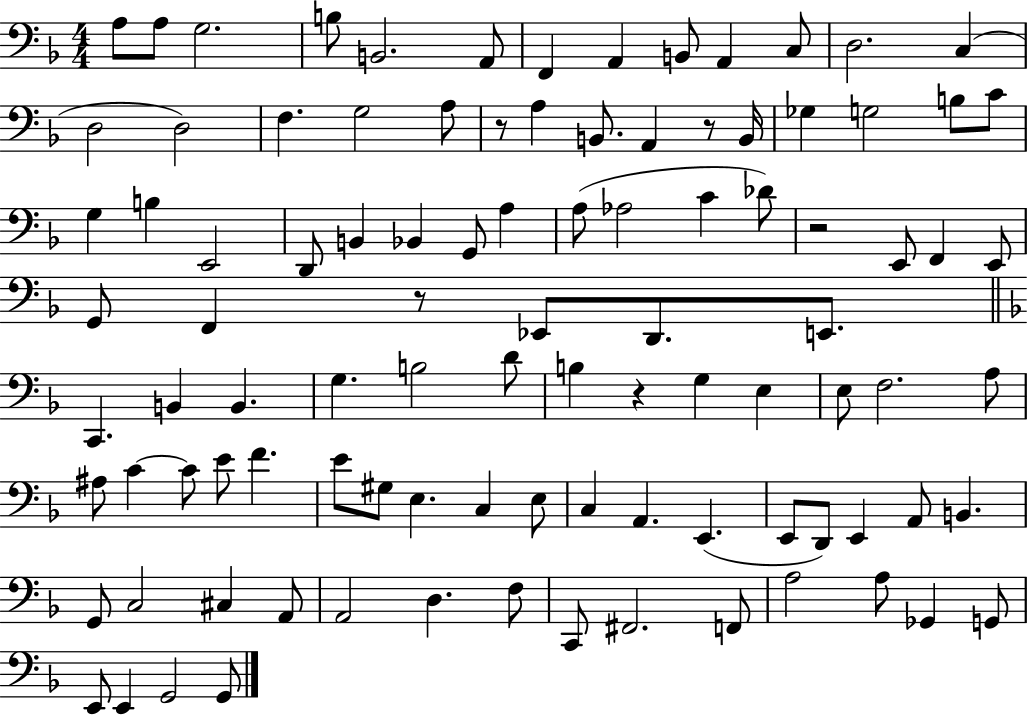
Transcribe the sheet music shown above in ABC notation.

X:1
T:
M:4/4
L:1/8
K:F clef=bass
A, A, G,6 | =B, =B,,6 A,, | F,,2 A,,2 =B,, A,,2 C, | D,6 (C,2 |
D,4 D,4) | F,3 G,4 A, | z A,2 =B,,3/2 A,,2 z =B,,/2 | _G,2 =G,4 =B, C |
G,2 =B,2 E,,4 | D,, =B,,2 _B,,2 G,, A,2 | (A, _A,4 C2 _D) | z4 E,, F,,2 E,, |
G,, F,,2 z _E,, D,,3/2 =E,,3/2 ||
K:Dm clef=bass
C,,3 =B,,2 =B,,3 | G,3 =B,4 D | =B,2 z2 G,2 E,2 | E, F,6 A, |
^A, C2- C E F3 | E ^G, E,3 C,2 E, | C,2 A,,3 (E,,3 | E,, D,,) E,,2 A,, =B,,3 |
G,, C,4 ^C,2 A,, | A,,4 D,3 F, | C,, ^F,,6 =F,, | A,4 A, _G,,2 =G,, |
E,, E,,2 G,,4 G,, |]